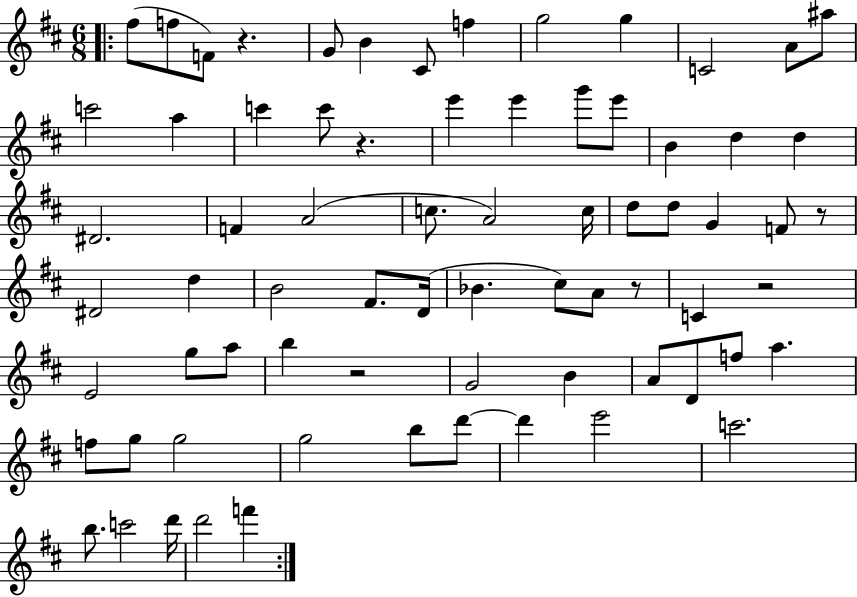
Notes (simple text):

F#5/e F5/e F4/e R/q. G4/e B4/q C#4/e F5/q G5/h G5/q C4/h A4/e A#5/e C6/h A5/q C6/q C6/e R/q. E6/q E6/q G6/e E6/e B4/q D5/q D5/q D#4/h. F4/q A4/h C5/e. A4/h C5/s D5/e D5/e G4/q F4/e R/e D#4/h D5/q B4/h F#4/e. D4/s Bb4/q. C#5/e A4/e R/e C4/q R/h E4/h G5/e A5/e B5/q R/h G4/h B4/q A4/e D4/e F5/e A5/q. F5/e G5/e G5/h G5/h B5/e D6/e D6/q E6/h C6/h. B5/e. C6/h D6/s D6/h F6/q